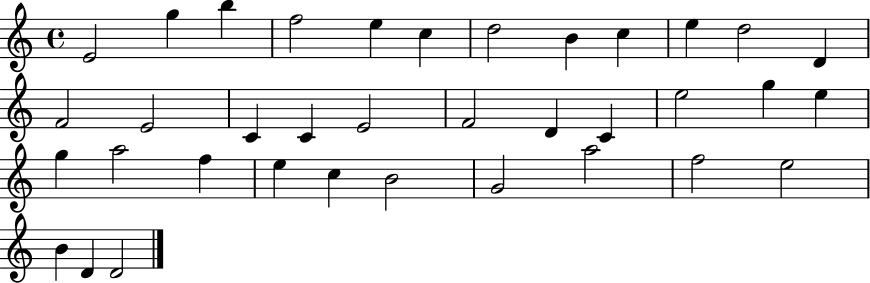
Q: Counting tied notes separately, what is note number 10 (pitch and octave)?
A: E5